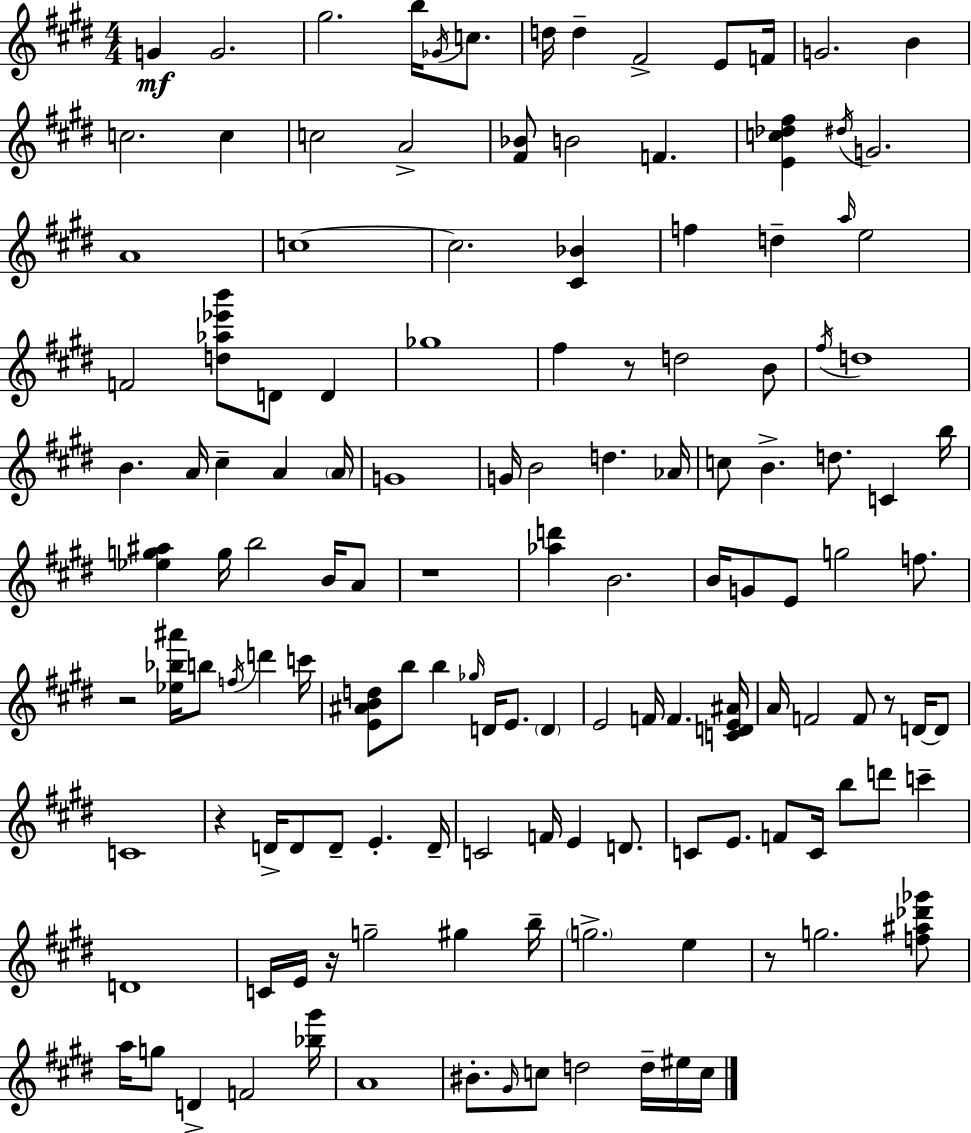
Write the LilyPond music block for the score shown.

{
  \clef treble
  \numericTimeSignature
  \time 4/4
  \key e \major
  g'4\mf g'2. | gis''2. b''16 \acciaccatura { ges'16 } c''8. | d''16 d''4-- fis'2-> e'8 f'16 | g'2. b'4 | \break c''2. c''4 | c''2 a'2-> | <fis' bes'>8 b'2 f'4. | <e' c'' des'' fis''>4 \acciaccatura { dis''16 } g'2. | \break a'1 | c''1~ | c''2. <cis' bes'>4 | f''4 d''4-- \grace { a''16 } e''2 | \break f'2 <d'' aes'' ees''' b'''>8 d'8 d'4 | ges''1 | fis''4 r8 d''2 b'8 | \acciaccatura { fis''16 } d''1 | \break b'4. a'16 cis''4-- a'4 \parenthesize a'16 | g'1 | g'16 b'2 d''4. aes'16 | c''8 b'4.-> d''8. c'4 b''16 | \break <ees'' g'' ais''>4 g''16 b''2 b'16 a'8 | r1 | <aes'' d'''>4 b'2. | b'16 g'8 e'8 g''2 f''8. | \break r2 <ees'' bes'' ais'''>16 b''8 \acciaccatura { f''16 } d'''4 c'''16 | <e' ais' b' d''>8 b''8 b''4 \grace { ges''16 } d'16 e'8. \parenthesize d'4 | e'2 f'16 f'4. <c' d' e' ais'>16 | a'16 f'2 f'8 r8 d'16~ d'8 | \break c'1 | r4 d'16-> d'8 d'8-- e'4.-. d'16-- | c'2 f'16 e'4 d'8. | c'8 e'8. f'8 c'16 b''8 d'''8 c'''4-- | \break d'1 | c'16 e'16 r16 g''2-- gis''4 b''16-- | \parenthesize g''2.-> e''4 | r8 g''2. <f'' ais'' des''' ges'''>8 | \break a''16 g''8 d'4-> f'2 <bes'' gis'''>16 | a'1 | bis'8.-. \grace { gis'16 } c''8 d''2 d''16-- eis''16 c''16 | \bar "|."
}